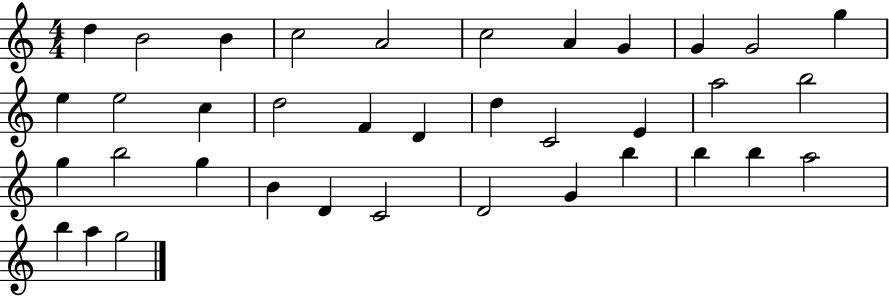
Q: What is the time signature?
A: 4/4